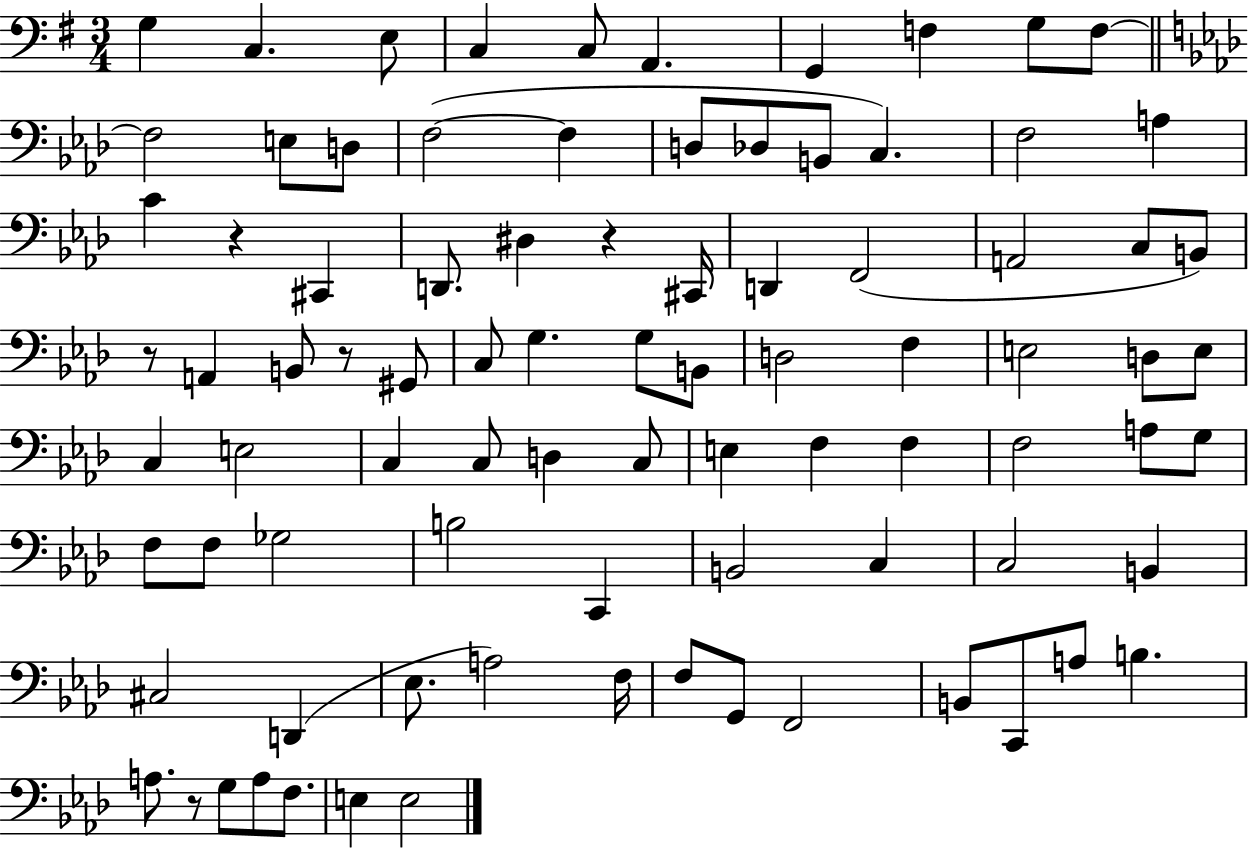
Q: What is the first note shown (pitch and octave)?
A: G3